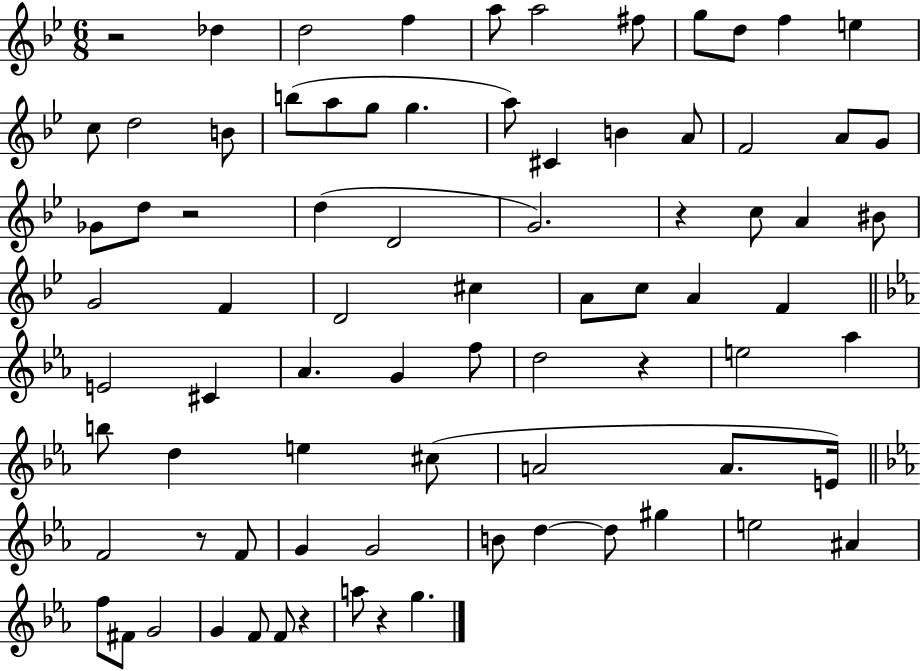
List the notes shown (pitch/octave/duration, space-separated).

R/h Db5/q D5/h F5/q A5/e A5/h F#5/e G5/e D5/e F5/q E5/q C5/e D5/h B4/e B5/e A5/e G5/e G5/q. A5/e C#4/q B4/q A4/e F4/h A4/e G4/e Gb4/e D5/e R/h D5/q D4/h G4/h. R/q C5/e A4/q B#4/e G4/h F4/q D4/h C#5/q A4/e C5/e A4/q F4/q E4/h C#4/q Ab4/q. G4/q F5/e D5/h R/q E5/h Ab5/q B5/e D5/q E5/q C#5/e A4/h A4/e. E4/s F4/h R/e F4/e G4/q G4/h B4/e D5/q D5/e G#5/q E5/h A#4/q F5/e F#4/e G4/h G4/q F4/e F4/e R/q A5/e R/q G5/q.